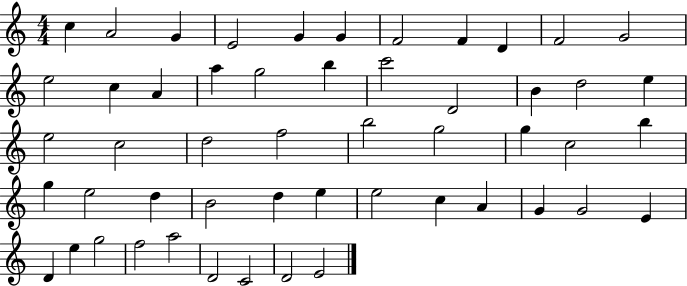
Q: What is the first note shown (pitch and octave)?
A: C5